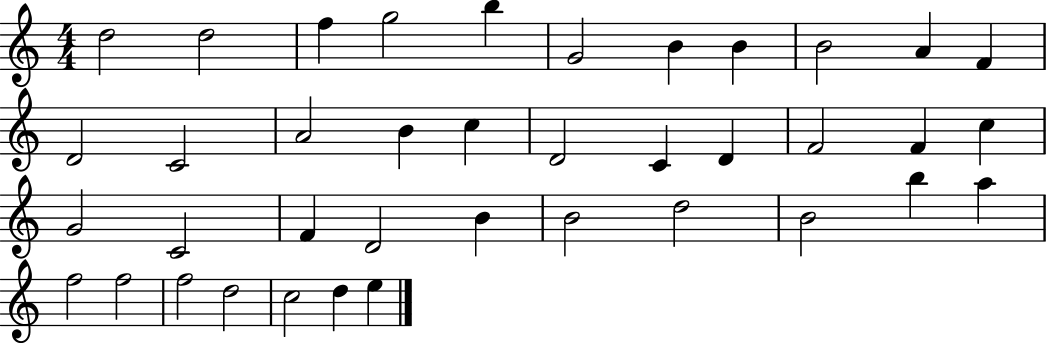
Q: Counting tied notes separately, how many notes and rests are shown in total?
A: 39